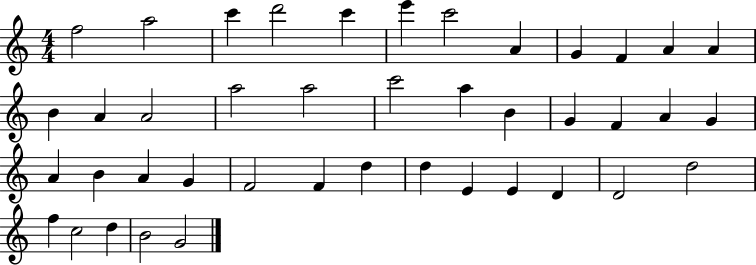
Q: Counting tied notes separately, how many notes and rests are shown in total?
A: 42